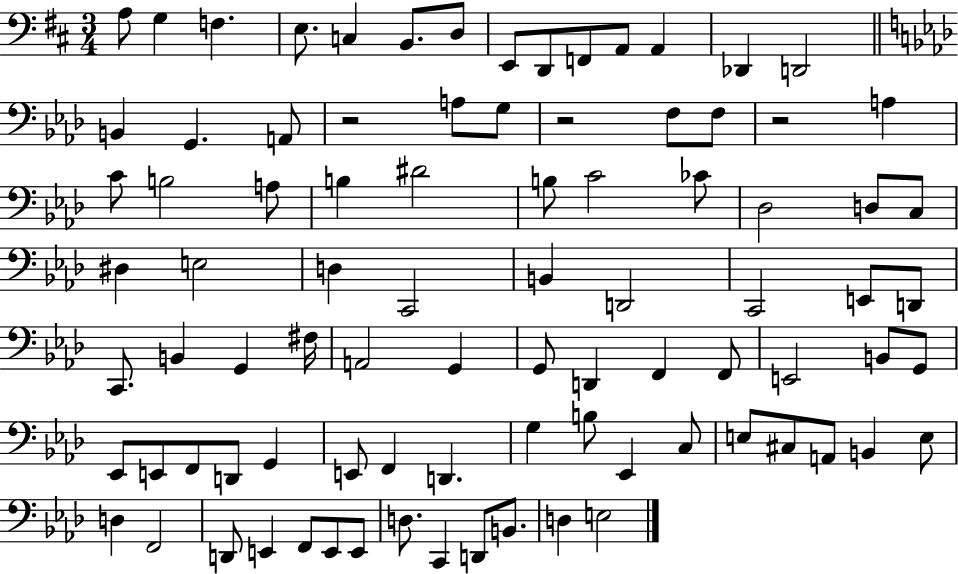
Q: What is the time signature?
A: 3/4